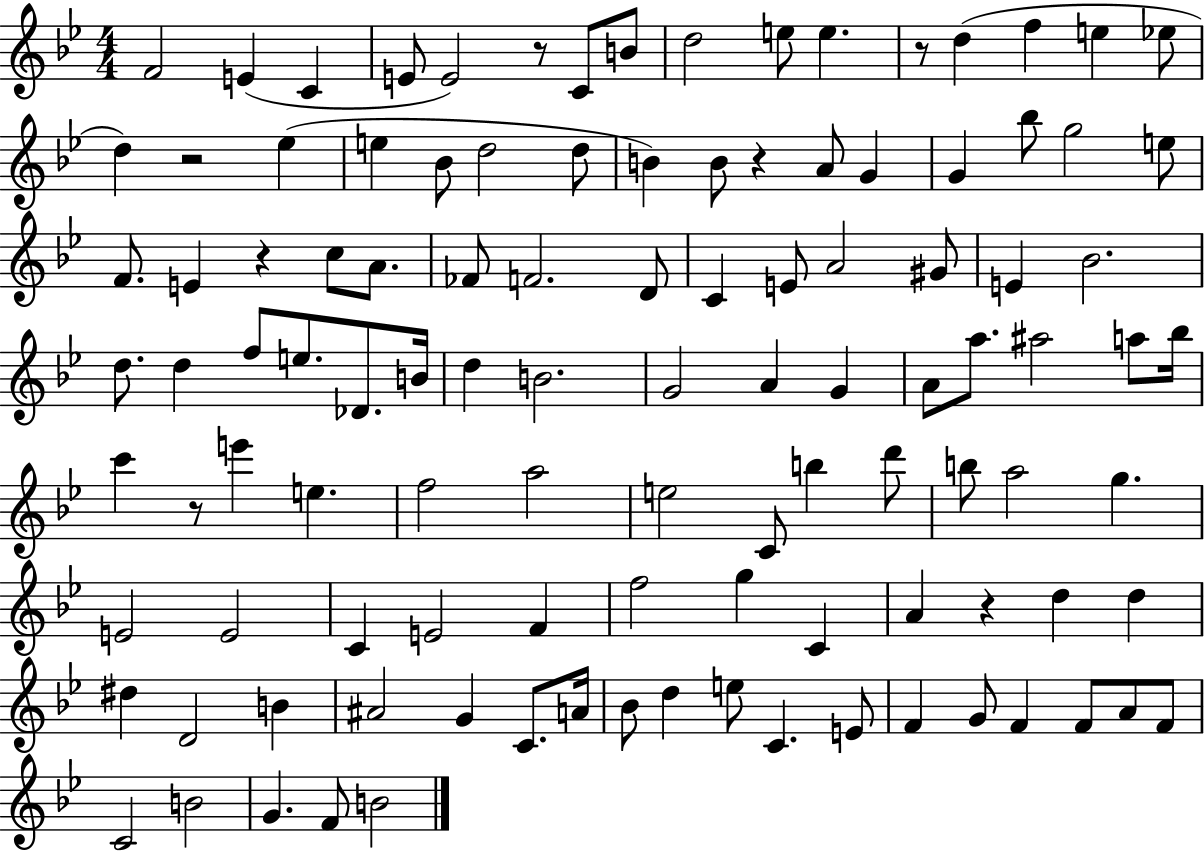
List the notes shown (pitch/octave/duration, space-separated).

F4/h E4/q C4/q E4/e E4/h R/e C4/e B4/e D5/h E5/e E5/q. R/e D5/q F5/q E5/q Eb5/e D5/q R/h Eb5/q E5/q Bb4/e D5/h D5/e B4/q B4/e R/q A4/e G4/q G4/q Bb5/e G5/h E5/e F4/e. E4/q R/q C5/e A4/e. Fb4/e F4/h. D4/e C4/q E4/e A4/h G#4/e E4/q Bb4/h. D5/e. D5/q F5/e E5/e. Db4/e. B4/s D5/q B4/h. G4/h A4/q G4/q A4/e A5/e. A#5/h A5/e Bb5/s C6/q R/e E6/q E5/q. F5/h A5/h E5/h C4/e B5/q D6/e B5/e A5/h G5/q. E4/h E4/h C4/q E4/h F4/q F5/h G5/q C4/q A4/q R/q D5/q D5/q D#5/q D4/h B4/q A#4/h G4/q C4/e. A4/s Bb4/e D5/q E5/e C4/q. E4/e F4/q G4/e F4/q F4/e A4/e F4/e C4/h B4/h G4/q. F4/e B4/h